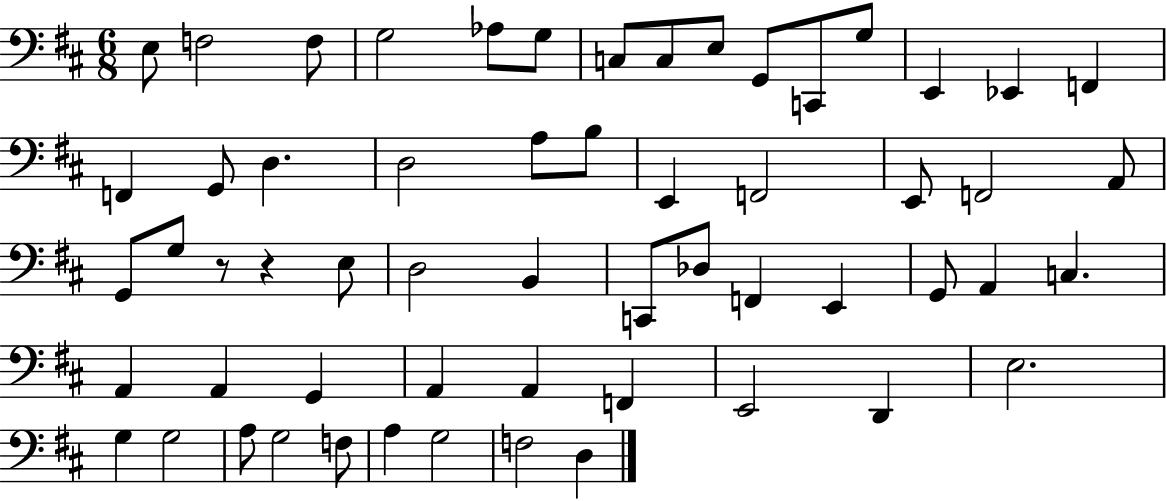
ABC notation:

X:1
T:
M:6/8
L:1/8
K:D clef=bass
E, =F,4 =F, | G,4 _A, G, | =C, =C, E, G,, =C,, G, | E,,2 _E,,2 =F,,2 |
=F,,2 G,, D,3 | D,4 A, B, | E,,2 =F,,4 | E,, =F,,4 A,, |
G,, G, z z2 E, | D,4 B,,2 | =C,, _D, =F,,2 E,,2 | G,, A,,2 =C,3 |
A,,2 A,,2 G,,2 | A,,2 A,,2 =F,,2 | E,,4 D,,2 | E,6 |
G,2 G,4 | A, G,4 =F, | A,2 G,4 | =F,4 D,2 |]